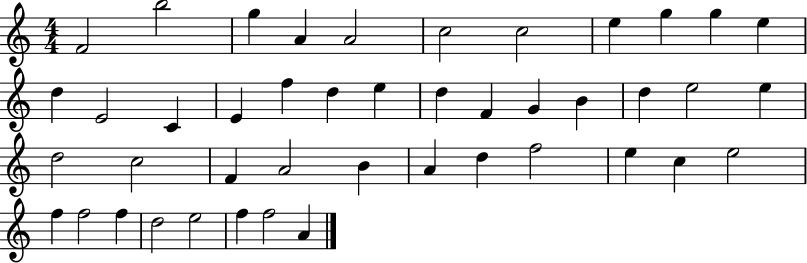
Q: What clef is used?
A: treble